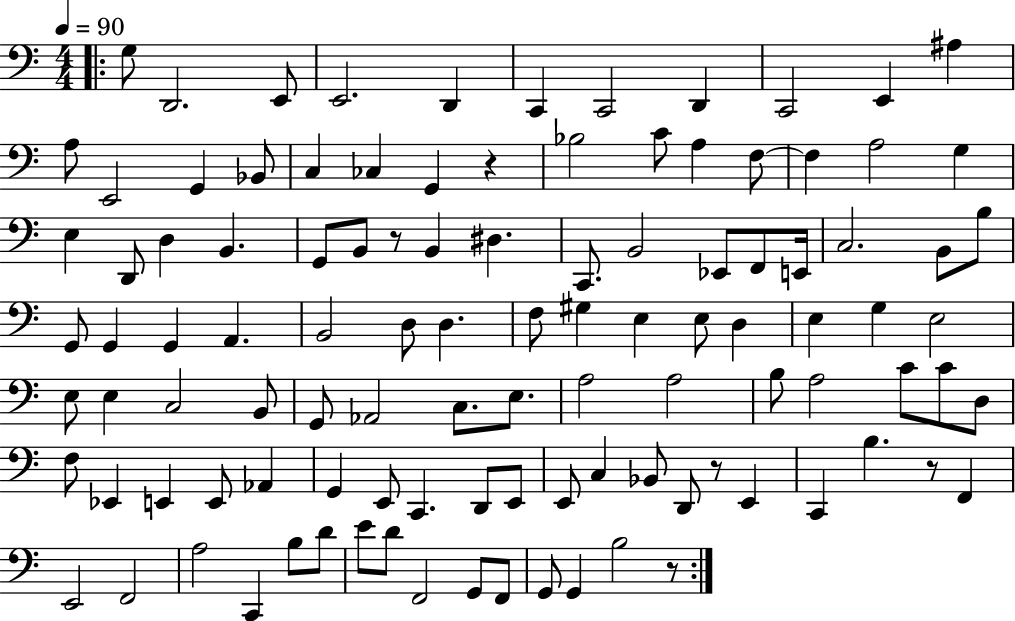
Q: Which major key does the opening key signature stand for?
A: C major